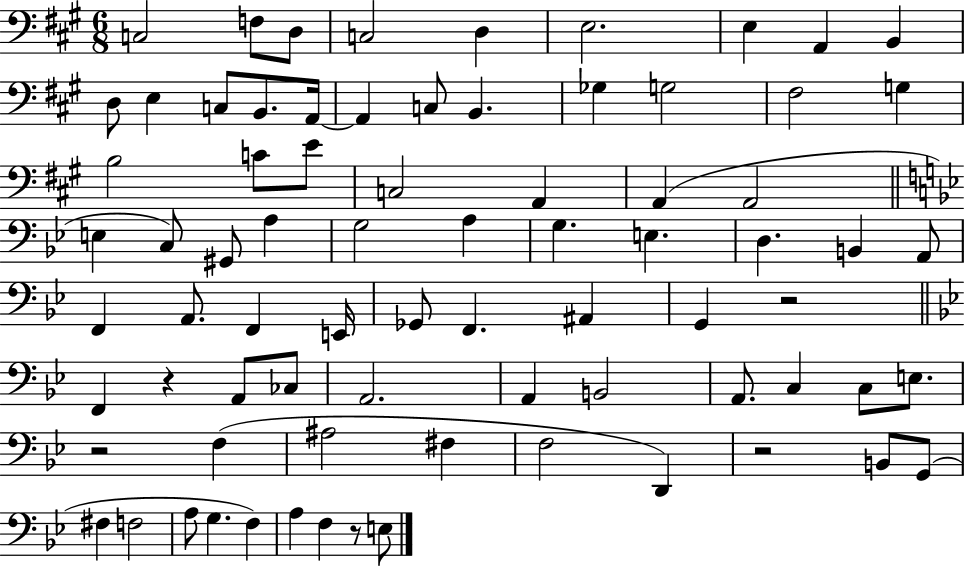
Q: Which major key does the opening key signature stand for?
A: A major